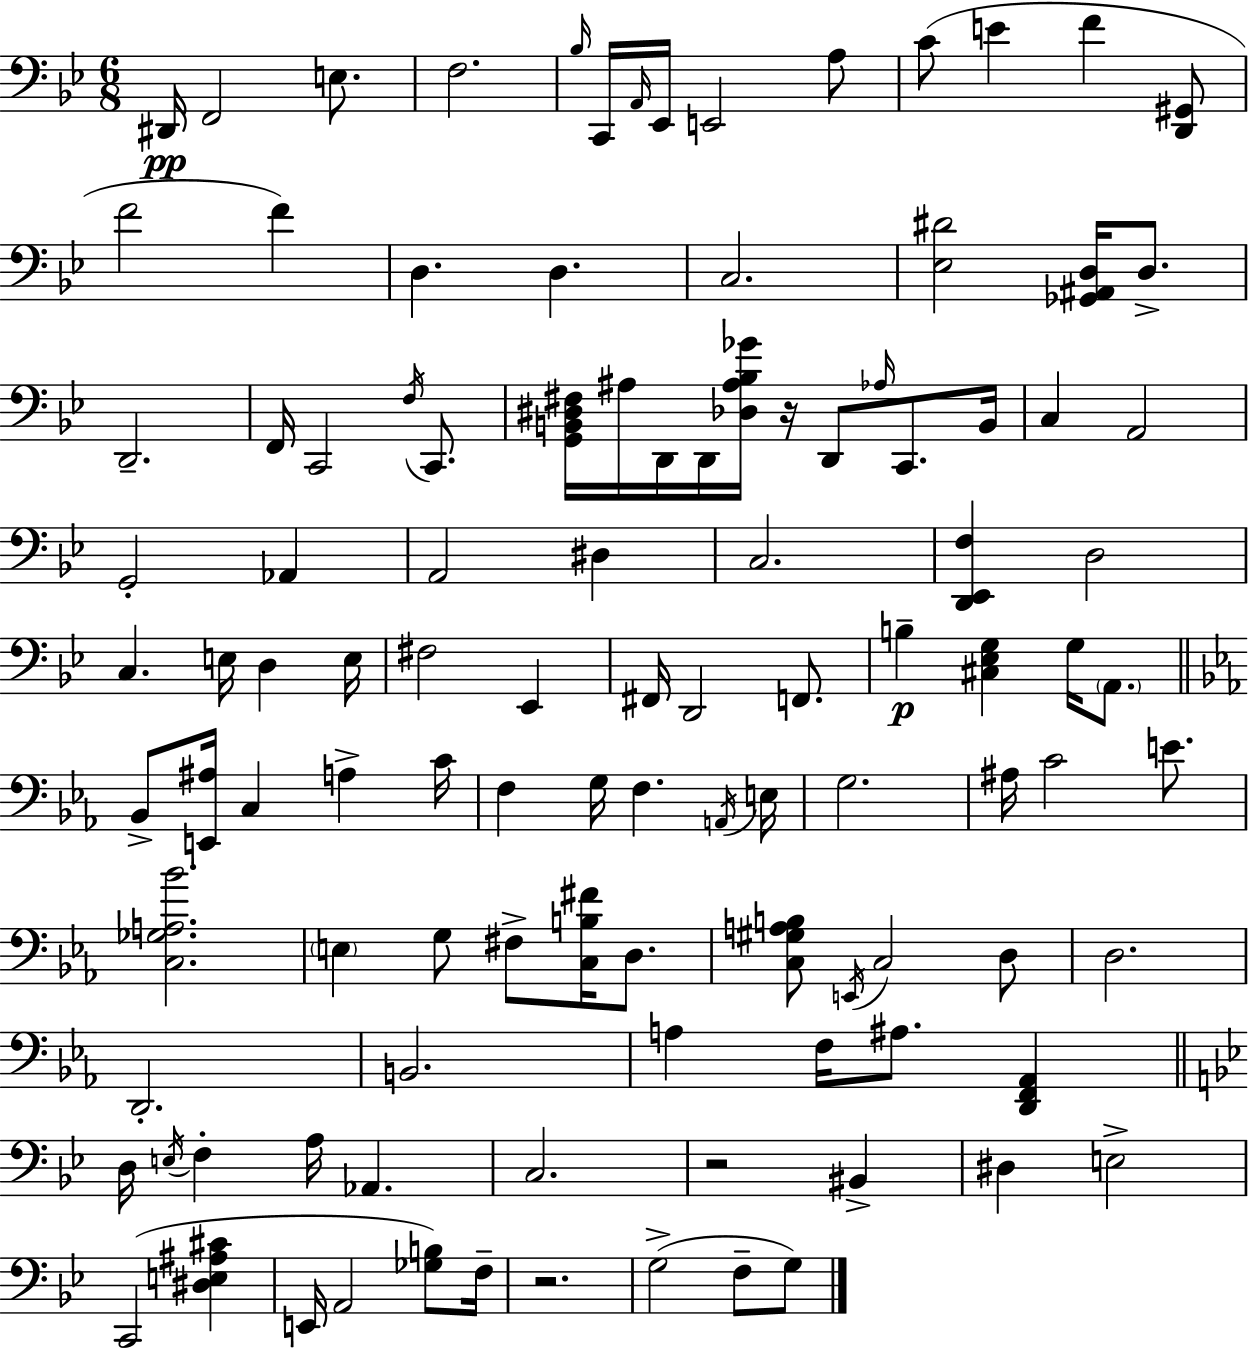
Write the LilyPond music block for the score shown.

{
  \clef bass
  \numericTimeSignature
  \time 6/8
  \key bes \major
  dis,16\pp f,2 e8. | f2. | \grace { bes16 } c,16 \grace { a,16 } ees,16 e,2 a8 | c'8( e'4 f'4 <d, gis,>8 | \break f'2 f'4) | d4. d4. | c2. | <ees dis'>2 <ges, ais, d>16 d8.-> | \break d,2.-- | f,16 c,2 \acciaccatura { f16 } c,8. | <g, b, dis fis>16 ais16 d,16 d,16 <des ais bes ges'>16 r16 d,8 \grace { aes16 } c,8. b,16 | c4 a,2 | \break g,2-. aes,4 | a,2 dis4 | c2. | <d, ees, f>4 d2 | \break c4. e16 d4 e16 | fis2 ees,4 | fis,16 d,2 f,8. | b4--\p <cis ees g>4 g16 \parenthesize a,8. | \break \bar "||" \break \key ees \major bes,8-> <e, ais>16 c4 a4-> c'16 | f4 g16 f4. \acciaccatura { a,16 } e16 | g2. | ais16 c'2 e'8. | \break <c ges a bes'>2. | \parenthesize e4 g8 fis8-> <c b fis'>16 d8. | <c gis a b>8 \acciaccatura { e,16 } c2 d8 | d2. | \break d,2.-. | b,2. | a4 f16 ais8. <d, f, aes,>4 | \bar "||" \break \key bes \major d16 \acciaccatura { e16 } f4-. a16 aes,4. | c2. | r2 bis,4-> | dis4 e2-> | \break c,2( <dis e ais cis'>4 | e,16 a,2 <ges b>8) f16-- | r2. | g2->( f8-- g8) | \break \bar "|."
}